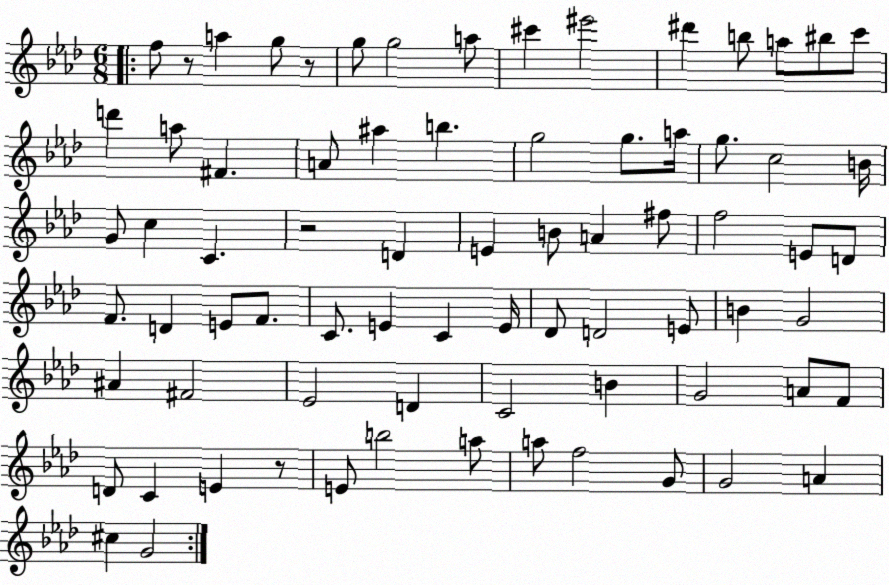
X:1
T:
M:6/8
L:1/8
K:Ab
|: f z =a2 g z | g g4 =a | ^c'2 ^e'4 | ^d'2 =b =a ^b c' |
=d'2 =a ^F3 | =A ^a2 =b3 | g4 g3/2 =a/2 | g3/2 c4 =B/2 |
G c2 C3 | z4 =D2 | =E2 =B =A2 ^f | f4 =E =D |
F3/2 =D2 =E F3/2 | C3/2 =E2 C2 =E/2 | D =D4 =E | =B2 G4 |
^A2 ^F4 | E4 =D2 | C4 =B2 | G4 =A F |
=D C2 =E2 z | =E =b4 =a | =a f4 G | G4 =A2 |
^c2 G4 :|